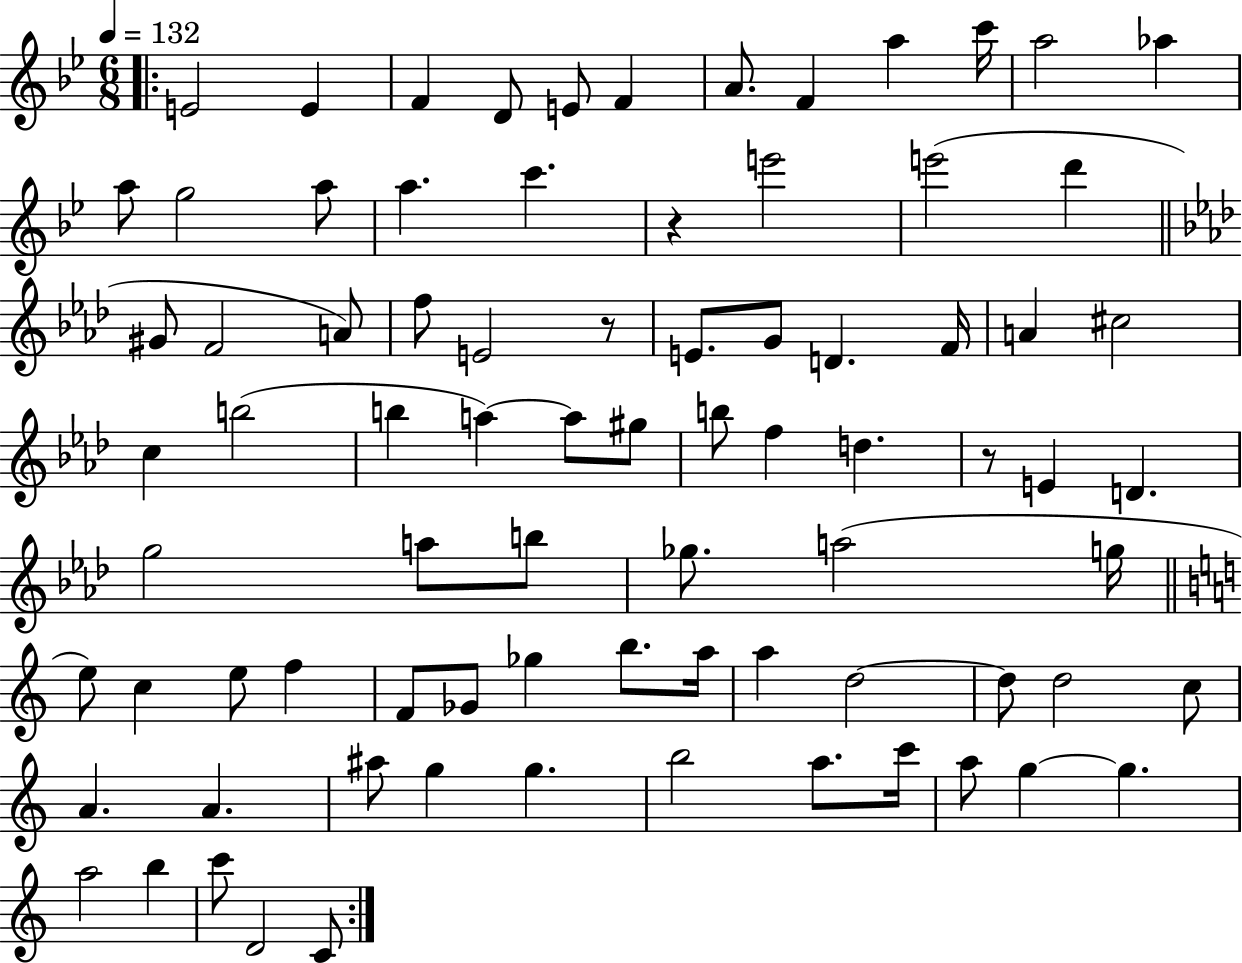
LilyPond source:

{
  \clef treble
  \numericTimeSignature
  \time 6/8
  \key bes \major
  \tempo 4 = 132
  \repeat volta 2 { \bar ".|:" e'2 e'4 | f'4 d'8 e'8 f'4 | a'8. f'4 a''4 c'''16 | a''2 aes''4 | \break a''8 g''2 a''8 | a''4. c'''4. | r4 e'''2 | e'''2( d'''4 | \break \bar "||" \break \key aes \major gis'8 f'2 a'8) | f''8 e'2 r8 | e'8. g'8 d'4. f'16 | a'4 cis''2 | \break c''4 b''2( | b''4 a''4~) a''8 gis''8 | b''8 f''4 d''4. | r8 e'4 d'4. | \break g''2 a''8 b''8 | ges''8. a''2( g''16 | \bar "||" \break \key c \major e''8) c''4 e''8 f''4 | f'8 ges'8 ges''4 b''8. a''16 | a''4 d''2~ | d''8 d''2 c''8 | \break a'4. a'4. | ais''8 g''4 g''4. | b''2 a''8. c'''16 | a''8 g''4~ g''4. | \break a''2 b''4 | c'''8 d'2 c'8 | }
}